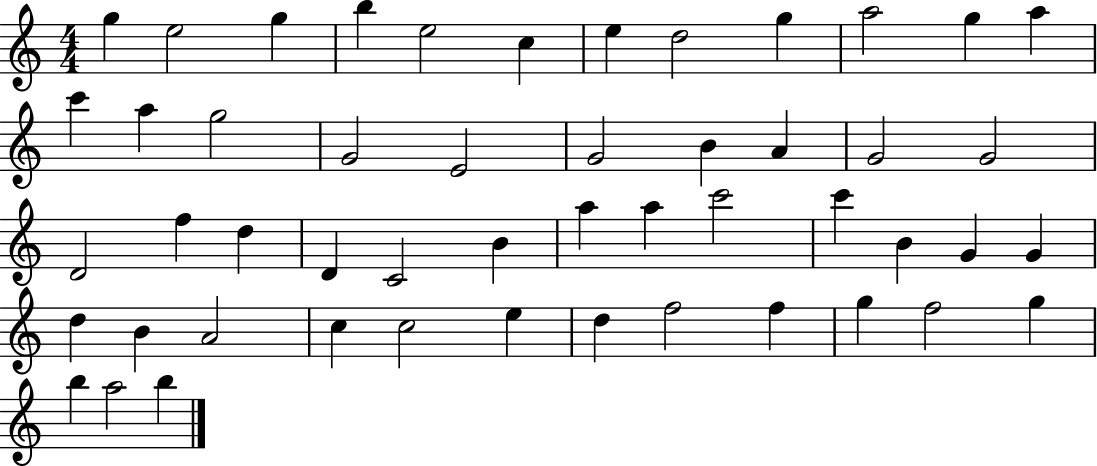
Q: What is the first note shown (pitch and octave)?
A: G5